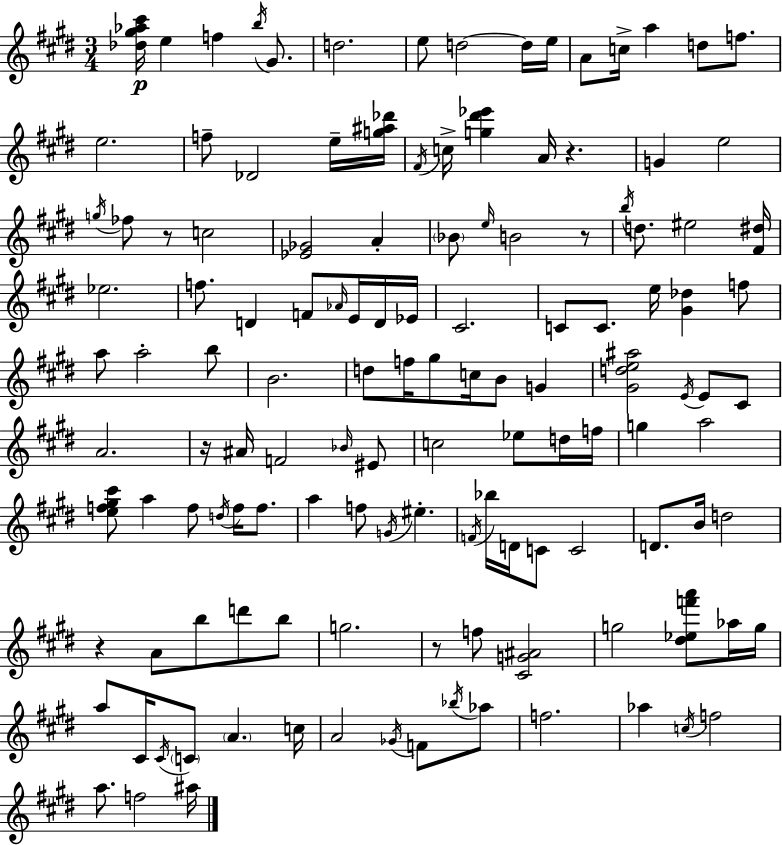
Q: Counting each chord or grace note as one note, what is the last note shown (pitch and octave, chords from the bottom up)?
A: A#5